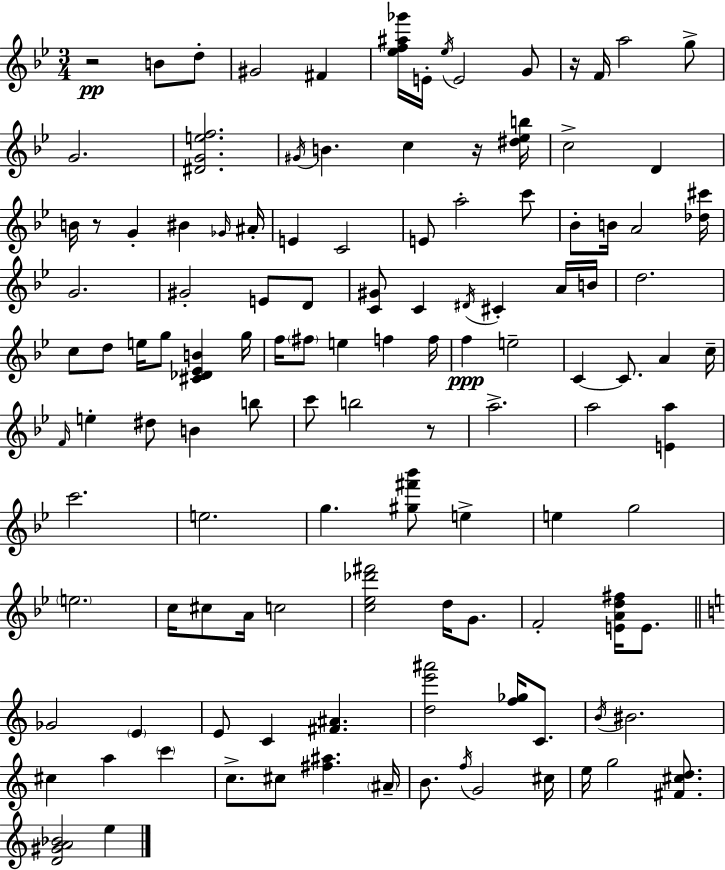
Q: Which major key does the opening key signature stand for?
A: Bb major